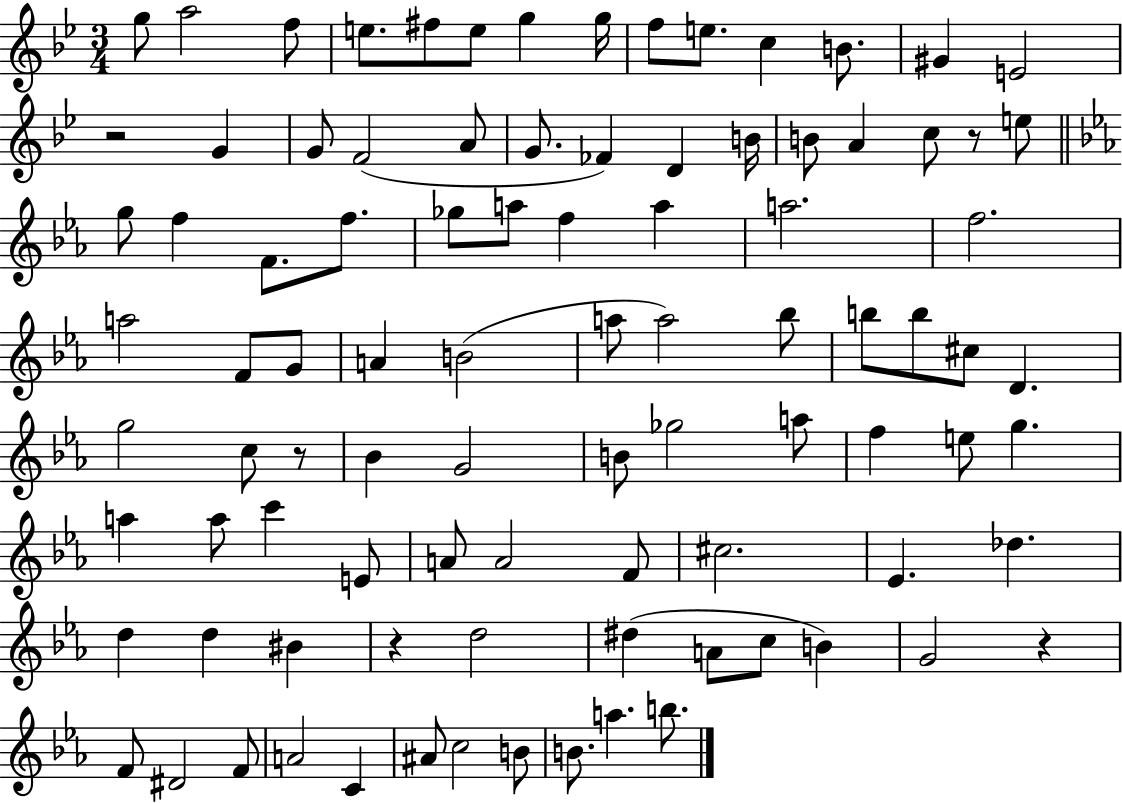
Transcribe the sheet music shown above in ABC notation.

X:1
T:
M:3/4
L:1/8
K:Bb
g a4 f | =e3/2 ^f =e g2 g/2 | f =e3/2 c2 =B3/2 | ^G2 =E4 |
z4 G2 | G (F4 A | G3/2 _F2) D2 =B/2 | =B A2 c z =e ||
K:Eb
g f2 F3/2 f3/2 | _g =a f2 =a2 | =a6 | f6 |
=a4 F G | =A2 (=B4 | =a =a4) b | =b =b ^c D3 |
g4 c z | B2 G4 | =B _g4 =a | f2 =e g3 |
=a2 =a c'2 =E | =A =A4 F | ^c6 | E3 _d3 |
d2 d2 ^B2 | z2 d4 | (^d2 =A c =B2) | G4 z2 |
F ^D4 F | =A4 C2 | ^A c4 =B | =B3/2 =a3 =b3/2 |]